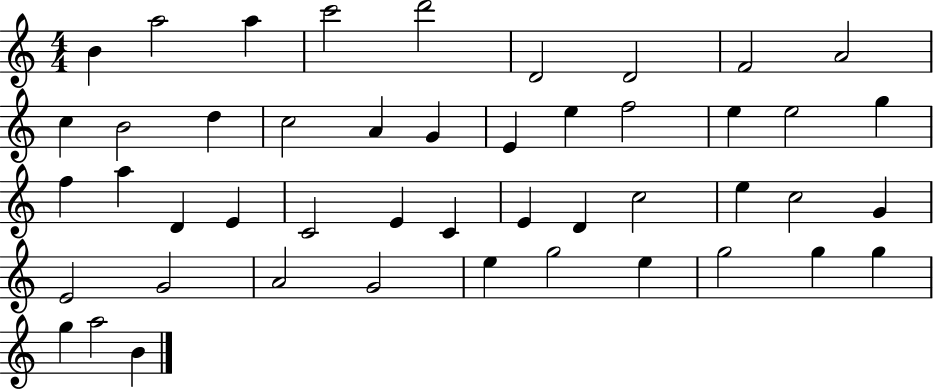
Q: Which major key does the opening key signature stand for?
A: C major